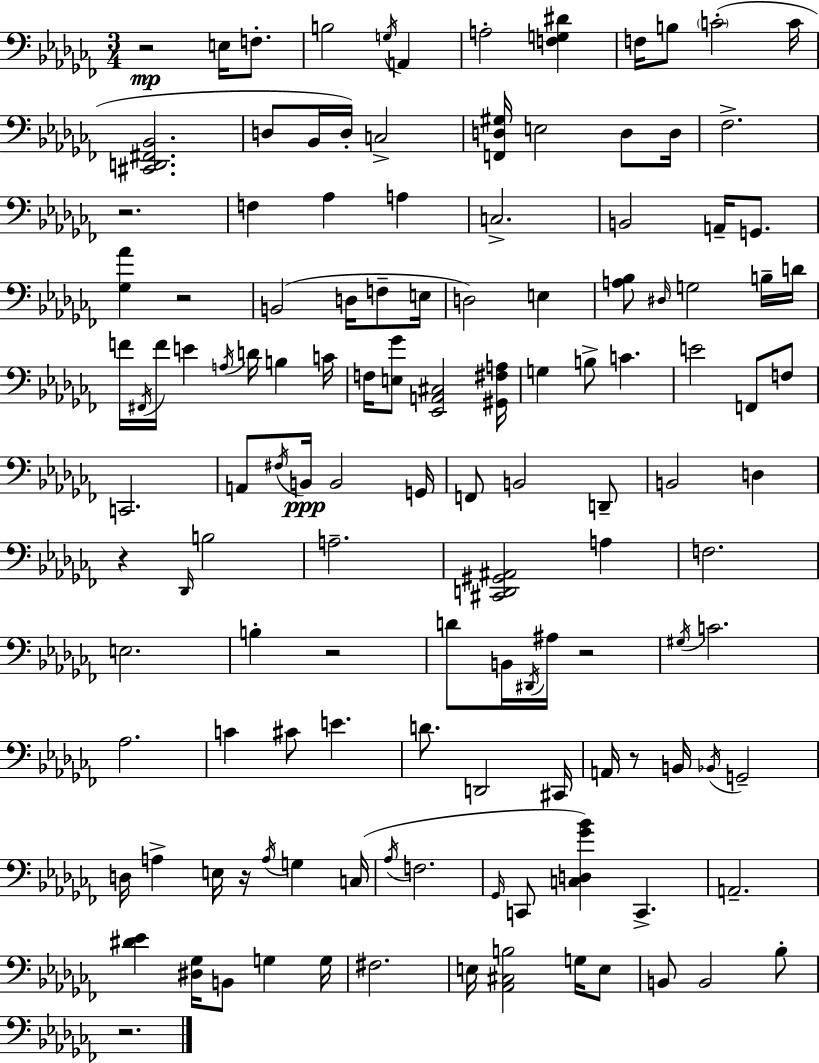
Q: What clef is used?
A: bass